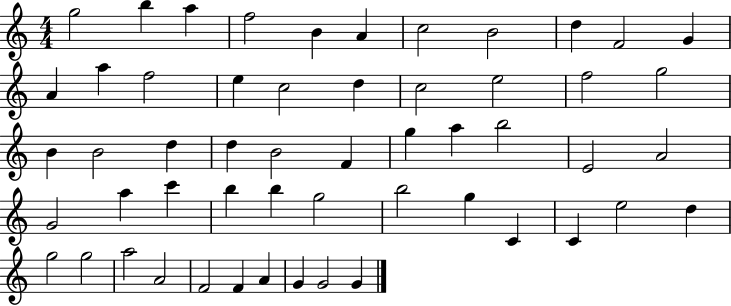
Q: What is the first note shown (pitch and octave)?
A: G5